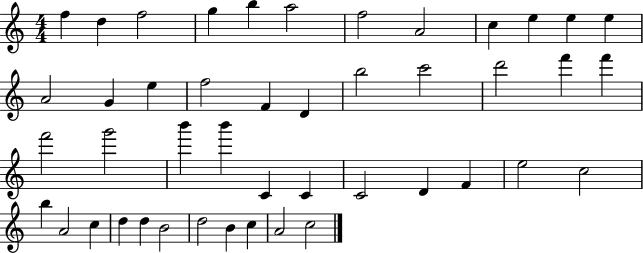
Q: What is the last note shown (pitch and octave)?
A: C5